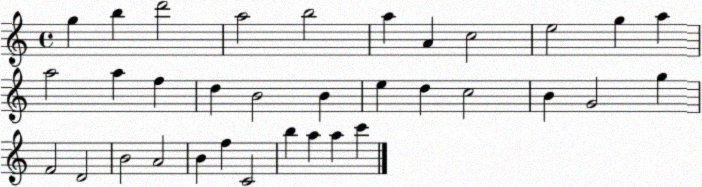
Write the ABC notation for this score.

X:1
T:
M:C
L:1/8
K:C
g2 b2 d'4 | a4 b4 | a2 A2 c4 | e4 g2 a2 |
a4 a2 f2 | d2 B4 B2 | e2 d2 c4 | B2 G4 g2 |
F4 D4 | B4 A4 | B2 f2 C4 | b2 a2 a2 c'2 |]